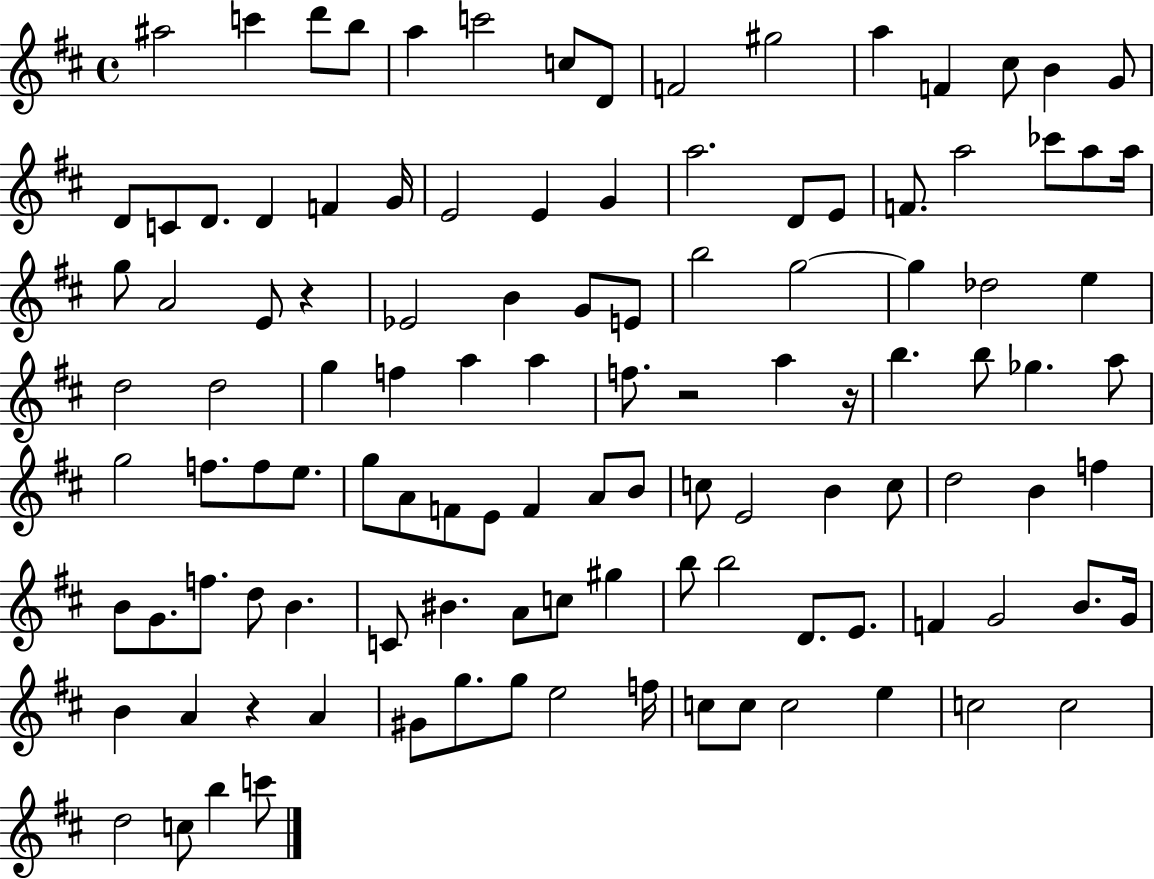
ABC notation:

X:1
T:
M:C
L:1/8
K:D
^a4 =c'2 d' b | a2 =c'4 =c D | =F4 ^g4 | a2 =F2 c B2 G |
D =C D3/2 D2 =F2 G/2 | E4 E2 G2 | a6 D E | =F3/2 a4 _c' a a/2 |
g A4 E z2 | _E4 B2 G =E | b4 g4- | g2 _d4 e2 |
d4 d4 | g2 =f2 a2 a2 | =f3/2 z4 a2 z/2 | b3 b _g3 a |
g4 =f3/2 =f e3/2 | g A =F E =F2 A B | =c E4 B2 =c | d4 B2 =f2 |
B G3/2 =f3/2 d B3 | =C ^B3 A =c ^g2 | b b4 D3/2 E3/2 | =F2 G4 B3/2 G/2 |
B2 A2 z2 A2 | ^G =g3/2 =g e4 =f/2 | =c =c =c4 e2 | =c4 =c4 |
d4 =c b2 =c' |]